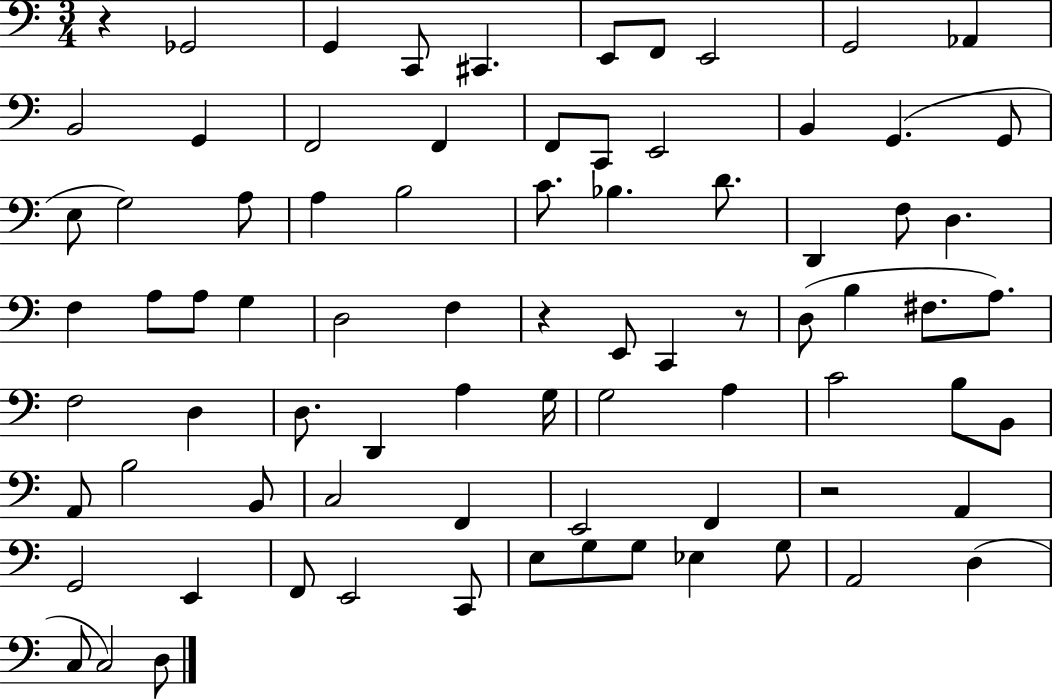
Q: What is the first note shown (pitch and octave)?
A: Gb2